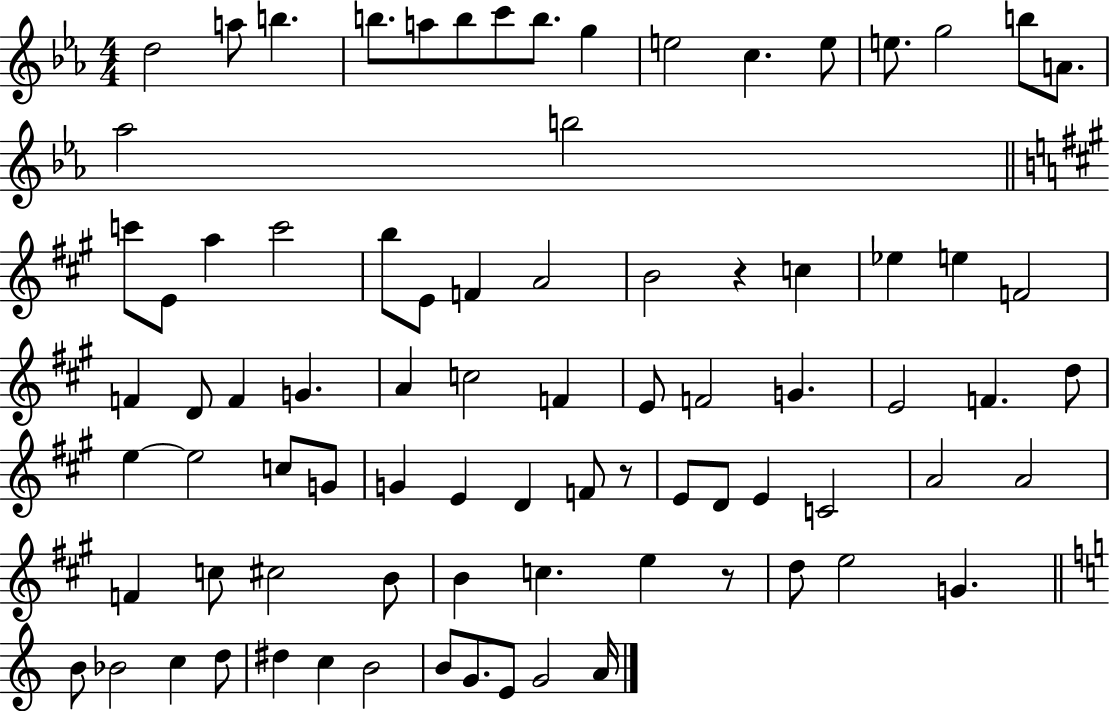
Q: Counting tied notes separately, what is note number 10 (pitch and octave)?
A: E5